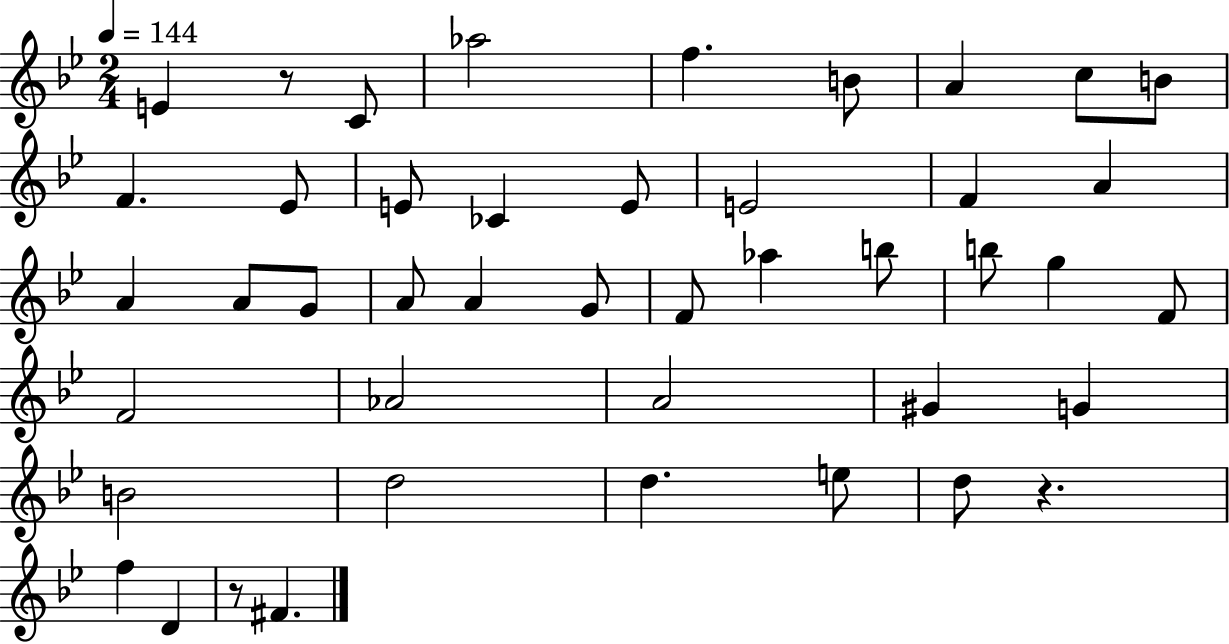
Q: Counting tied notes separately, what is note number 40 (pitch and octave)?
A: D4